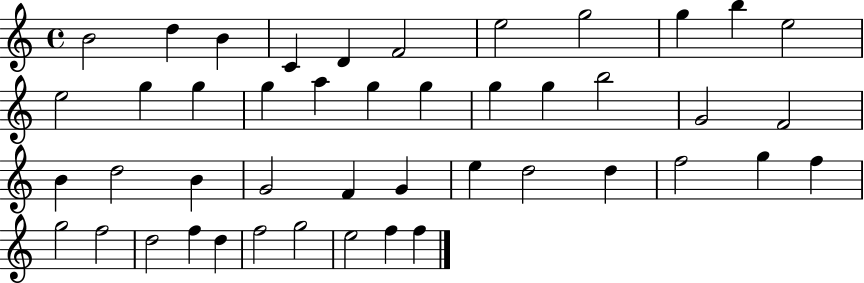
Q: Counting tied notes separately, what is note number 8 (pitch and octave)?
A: G5